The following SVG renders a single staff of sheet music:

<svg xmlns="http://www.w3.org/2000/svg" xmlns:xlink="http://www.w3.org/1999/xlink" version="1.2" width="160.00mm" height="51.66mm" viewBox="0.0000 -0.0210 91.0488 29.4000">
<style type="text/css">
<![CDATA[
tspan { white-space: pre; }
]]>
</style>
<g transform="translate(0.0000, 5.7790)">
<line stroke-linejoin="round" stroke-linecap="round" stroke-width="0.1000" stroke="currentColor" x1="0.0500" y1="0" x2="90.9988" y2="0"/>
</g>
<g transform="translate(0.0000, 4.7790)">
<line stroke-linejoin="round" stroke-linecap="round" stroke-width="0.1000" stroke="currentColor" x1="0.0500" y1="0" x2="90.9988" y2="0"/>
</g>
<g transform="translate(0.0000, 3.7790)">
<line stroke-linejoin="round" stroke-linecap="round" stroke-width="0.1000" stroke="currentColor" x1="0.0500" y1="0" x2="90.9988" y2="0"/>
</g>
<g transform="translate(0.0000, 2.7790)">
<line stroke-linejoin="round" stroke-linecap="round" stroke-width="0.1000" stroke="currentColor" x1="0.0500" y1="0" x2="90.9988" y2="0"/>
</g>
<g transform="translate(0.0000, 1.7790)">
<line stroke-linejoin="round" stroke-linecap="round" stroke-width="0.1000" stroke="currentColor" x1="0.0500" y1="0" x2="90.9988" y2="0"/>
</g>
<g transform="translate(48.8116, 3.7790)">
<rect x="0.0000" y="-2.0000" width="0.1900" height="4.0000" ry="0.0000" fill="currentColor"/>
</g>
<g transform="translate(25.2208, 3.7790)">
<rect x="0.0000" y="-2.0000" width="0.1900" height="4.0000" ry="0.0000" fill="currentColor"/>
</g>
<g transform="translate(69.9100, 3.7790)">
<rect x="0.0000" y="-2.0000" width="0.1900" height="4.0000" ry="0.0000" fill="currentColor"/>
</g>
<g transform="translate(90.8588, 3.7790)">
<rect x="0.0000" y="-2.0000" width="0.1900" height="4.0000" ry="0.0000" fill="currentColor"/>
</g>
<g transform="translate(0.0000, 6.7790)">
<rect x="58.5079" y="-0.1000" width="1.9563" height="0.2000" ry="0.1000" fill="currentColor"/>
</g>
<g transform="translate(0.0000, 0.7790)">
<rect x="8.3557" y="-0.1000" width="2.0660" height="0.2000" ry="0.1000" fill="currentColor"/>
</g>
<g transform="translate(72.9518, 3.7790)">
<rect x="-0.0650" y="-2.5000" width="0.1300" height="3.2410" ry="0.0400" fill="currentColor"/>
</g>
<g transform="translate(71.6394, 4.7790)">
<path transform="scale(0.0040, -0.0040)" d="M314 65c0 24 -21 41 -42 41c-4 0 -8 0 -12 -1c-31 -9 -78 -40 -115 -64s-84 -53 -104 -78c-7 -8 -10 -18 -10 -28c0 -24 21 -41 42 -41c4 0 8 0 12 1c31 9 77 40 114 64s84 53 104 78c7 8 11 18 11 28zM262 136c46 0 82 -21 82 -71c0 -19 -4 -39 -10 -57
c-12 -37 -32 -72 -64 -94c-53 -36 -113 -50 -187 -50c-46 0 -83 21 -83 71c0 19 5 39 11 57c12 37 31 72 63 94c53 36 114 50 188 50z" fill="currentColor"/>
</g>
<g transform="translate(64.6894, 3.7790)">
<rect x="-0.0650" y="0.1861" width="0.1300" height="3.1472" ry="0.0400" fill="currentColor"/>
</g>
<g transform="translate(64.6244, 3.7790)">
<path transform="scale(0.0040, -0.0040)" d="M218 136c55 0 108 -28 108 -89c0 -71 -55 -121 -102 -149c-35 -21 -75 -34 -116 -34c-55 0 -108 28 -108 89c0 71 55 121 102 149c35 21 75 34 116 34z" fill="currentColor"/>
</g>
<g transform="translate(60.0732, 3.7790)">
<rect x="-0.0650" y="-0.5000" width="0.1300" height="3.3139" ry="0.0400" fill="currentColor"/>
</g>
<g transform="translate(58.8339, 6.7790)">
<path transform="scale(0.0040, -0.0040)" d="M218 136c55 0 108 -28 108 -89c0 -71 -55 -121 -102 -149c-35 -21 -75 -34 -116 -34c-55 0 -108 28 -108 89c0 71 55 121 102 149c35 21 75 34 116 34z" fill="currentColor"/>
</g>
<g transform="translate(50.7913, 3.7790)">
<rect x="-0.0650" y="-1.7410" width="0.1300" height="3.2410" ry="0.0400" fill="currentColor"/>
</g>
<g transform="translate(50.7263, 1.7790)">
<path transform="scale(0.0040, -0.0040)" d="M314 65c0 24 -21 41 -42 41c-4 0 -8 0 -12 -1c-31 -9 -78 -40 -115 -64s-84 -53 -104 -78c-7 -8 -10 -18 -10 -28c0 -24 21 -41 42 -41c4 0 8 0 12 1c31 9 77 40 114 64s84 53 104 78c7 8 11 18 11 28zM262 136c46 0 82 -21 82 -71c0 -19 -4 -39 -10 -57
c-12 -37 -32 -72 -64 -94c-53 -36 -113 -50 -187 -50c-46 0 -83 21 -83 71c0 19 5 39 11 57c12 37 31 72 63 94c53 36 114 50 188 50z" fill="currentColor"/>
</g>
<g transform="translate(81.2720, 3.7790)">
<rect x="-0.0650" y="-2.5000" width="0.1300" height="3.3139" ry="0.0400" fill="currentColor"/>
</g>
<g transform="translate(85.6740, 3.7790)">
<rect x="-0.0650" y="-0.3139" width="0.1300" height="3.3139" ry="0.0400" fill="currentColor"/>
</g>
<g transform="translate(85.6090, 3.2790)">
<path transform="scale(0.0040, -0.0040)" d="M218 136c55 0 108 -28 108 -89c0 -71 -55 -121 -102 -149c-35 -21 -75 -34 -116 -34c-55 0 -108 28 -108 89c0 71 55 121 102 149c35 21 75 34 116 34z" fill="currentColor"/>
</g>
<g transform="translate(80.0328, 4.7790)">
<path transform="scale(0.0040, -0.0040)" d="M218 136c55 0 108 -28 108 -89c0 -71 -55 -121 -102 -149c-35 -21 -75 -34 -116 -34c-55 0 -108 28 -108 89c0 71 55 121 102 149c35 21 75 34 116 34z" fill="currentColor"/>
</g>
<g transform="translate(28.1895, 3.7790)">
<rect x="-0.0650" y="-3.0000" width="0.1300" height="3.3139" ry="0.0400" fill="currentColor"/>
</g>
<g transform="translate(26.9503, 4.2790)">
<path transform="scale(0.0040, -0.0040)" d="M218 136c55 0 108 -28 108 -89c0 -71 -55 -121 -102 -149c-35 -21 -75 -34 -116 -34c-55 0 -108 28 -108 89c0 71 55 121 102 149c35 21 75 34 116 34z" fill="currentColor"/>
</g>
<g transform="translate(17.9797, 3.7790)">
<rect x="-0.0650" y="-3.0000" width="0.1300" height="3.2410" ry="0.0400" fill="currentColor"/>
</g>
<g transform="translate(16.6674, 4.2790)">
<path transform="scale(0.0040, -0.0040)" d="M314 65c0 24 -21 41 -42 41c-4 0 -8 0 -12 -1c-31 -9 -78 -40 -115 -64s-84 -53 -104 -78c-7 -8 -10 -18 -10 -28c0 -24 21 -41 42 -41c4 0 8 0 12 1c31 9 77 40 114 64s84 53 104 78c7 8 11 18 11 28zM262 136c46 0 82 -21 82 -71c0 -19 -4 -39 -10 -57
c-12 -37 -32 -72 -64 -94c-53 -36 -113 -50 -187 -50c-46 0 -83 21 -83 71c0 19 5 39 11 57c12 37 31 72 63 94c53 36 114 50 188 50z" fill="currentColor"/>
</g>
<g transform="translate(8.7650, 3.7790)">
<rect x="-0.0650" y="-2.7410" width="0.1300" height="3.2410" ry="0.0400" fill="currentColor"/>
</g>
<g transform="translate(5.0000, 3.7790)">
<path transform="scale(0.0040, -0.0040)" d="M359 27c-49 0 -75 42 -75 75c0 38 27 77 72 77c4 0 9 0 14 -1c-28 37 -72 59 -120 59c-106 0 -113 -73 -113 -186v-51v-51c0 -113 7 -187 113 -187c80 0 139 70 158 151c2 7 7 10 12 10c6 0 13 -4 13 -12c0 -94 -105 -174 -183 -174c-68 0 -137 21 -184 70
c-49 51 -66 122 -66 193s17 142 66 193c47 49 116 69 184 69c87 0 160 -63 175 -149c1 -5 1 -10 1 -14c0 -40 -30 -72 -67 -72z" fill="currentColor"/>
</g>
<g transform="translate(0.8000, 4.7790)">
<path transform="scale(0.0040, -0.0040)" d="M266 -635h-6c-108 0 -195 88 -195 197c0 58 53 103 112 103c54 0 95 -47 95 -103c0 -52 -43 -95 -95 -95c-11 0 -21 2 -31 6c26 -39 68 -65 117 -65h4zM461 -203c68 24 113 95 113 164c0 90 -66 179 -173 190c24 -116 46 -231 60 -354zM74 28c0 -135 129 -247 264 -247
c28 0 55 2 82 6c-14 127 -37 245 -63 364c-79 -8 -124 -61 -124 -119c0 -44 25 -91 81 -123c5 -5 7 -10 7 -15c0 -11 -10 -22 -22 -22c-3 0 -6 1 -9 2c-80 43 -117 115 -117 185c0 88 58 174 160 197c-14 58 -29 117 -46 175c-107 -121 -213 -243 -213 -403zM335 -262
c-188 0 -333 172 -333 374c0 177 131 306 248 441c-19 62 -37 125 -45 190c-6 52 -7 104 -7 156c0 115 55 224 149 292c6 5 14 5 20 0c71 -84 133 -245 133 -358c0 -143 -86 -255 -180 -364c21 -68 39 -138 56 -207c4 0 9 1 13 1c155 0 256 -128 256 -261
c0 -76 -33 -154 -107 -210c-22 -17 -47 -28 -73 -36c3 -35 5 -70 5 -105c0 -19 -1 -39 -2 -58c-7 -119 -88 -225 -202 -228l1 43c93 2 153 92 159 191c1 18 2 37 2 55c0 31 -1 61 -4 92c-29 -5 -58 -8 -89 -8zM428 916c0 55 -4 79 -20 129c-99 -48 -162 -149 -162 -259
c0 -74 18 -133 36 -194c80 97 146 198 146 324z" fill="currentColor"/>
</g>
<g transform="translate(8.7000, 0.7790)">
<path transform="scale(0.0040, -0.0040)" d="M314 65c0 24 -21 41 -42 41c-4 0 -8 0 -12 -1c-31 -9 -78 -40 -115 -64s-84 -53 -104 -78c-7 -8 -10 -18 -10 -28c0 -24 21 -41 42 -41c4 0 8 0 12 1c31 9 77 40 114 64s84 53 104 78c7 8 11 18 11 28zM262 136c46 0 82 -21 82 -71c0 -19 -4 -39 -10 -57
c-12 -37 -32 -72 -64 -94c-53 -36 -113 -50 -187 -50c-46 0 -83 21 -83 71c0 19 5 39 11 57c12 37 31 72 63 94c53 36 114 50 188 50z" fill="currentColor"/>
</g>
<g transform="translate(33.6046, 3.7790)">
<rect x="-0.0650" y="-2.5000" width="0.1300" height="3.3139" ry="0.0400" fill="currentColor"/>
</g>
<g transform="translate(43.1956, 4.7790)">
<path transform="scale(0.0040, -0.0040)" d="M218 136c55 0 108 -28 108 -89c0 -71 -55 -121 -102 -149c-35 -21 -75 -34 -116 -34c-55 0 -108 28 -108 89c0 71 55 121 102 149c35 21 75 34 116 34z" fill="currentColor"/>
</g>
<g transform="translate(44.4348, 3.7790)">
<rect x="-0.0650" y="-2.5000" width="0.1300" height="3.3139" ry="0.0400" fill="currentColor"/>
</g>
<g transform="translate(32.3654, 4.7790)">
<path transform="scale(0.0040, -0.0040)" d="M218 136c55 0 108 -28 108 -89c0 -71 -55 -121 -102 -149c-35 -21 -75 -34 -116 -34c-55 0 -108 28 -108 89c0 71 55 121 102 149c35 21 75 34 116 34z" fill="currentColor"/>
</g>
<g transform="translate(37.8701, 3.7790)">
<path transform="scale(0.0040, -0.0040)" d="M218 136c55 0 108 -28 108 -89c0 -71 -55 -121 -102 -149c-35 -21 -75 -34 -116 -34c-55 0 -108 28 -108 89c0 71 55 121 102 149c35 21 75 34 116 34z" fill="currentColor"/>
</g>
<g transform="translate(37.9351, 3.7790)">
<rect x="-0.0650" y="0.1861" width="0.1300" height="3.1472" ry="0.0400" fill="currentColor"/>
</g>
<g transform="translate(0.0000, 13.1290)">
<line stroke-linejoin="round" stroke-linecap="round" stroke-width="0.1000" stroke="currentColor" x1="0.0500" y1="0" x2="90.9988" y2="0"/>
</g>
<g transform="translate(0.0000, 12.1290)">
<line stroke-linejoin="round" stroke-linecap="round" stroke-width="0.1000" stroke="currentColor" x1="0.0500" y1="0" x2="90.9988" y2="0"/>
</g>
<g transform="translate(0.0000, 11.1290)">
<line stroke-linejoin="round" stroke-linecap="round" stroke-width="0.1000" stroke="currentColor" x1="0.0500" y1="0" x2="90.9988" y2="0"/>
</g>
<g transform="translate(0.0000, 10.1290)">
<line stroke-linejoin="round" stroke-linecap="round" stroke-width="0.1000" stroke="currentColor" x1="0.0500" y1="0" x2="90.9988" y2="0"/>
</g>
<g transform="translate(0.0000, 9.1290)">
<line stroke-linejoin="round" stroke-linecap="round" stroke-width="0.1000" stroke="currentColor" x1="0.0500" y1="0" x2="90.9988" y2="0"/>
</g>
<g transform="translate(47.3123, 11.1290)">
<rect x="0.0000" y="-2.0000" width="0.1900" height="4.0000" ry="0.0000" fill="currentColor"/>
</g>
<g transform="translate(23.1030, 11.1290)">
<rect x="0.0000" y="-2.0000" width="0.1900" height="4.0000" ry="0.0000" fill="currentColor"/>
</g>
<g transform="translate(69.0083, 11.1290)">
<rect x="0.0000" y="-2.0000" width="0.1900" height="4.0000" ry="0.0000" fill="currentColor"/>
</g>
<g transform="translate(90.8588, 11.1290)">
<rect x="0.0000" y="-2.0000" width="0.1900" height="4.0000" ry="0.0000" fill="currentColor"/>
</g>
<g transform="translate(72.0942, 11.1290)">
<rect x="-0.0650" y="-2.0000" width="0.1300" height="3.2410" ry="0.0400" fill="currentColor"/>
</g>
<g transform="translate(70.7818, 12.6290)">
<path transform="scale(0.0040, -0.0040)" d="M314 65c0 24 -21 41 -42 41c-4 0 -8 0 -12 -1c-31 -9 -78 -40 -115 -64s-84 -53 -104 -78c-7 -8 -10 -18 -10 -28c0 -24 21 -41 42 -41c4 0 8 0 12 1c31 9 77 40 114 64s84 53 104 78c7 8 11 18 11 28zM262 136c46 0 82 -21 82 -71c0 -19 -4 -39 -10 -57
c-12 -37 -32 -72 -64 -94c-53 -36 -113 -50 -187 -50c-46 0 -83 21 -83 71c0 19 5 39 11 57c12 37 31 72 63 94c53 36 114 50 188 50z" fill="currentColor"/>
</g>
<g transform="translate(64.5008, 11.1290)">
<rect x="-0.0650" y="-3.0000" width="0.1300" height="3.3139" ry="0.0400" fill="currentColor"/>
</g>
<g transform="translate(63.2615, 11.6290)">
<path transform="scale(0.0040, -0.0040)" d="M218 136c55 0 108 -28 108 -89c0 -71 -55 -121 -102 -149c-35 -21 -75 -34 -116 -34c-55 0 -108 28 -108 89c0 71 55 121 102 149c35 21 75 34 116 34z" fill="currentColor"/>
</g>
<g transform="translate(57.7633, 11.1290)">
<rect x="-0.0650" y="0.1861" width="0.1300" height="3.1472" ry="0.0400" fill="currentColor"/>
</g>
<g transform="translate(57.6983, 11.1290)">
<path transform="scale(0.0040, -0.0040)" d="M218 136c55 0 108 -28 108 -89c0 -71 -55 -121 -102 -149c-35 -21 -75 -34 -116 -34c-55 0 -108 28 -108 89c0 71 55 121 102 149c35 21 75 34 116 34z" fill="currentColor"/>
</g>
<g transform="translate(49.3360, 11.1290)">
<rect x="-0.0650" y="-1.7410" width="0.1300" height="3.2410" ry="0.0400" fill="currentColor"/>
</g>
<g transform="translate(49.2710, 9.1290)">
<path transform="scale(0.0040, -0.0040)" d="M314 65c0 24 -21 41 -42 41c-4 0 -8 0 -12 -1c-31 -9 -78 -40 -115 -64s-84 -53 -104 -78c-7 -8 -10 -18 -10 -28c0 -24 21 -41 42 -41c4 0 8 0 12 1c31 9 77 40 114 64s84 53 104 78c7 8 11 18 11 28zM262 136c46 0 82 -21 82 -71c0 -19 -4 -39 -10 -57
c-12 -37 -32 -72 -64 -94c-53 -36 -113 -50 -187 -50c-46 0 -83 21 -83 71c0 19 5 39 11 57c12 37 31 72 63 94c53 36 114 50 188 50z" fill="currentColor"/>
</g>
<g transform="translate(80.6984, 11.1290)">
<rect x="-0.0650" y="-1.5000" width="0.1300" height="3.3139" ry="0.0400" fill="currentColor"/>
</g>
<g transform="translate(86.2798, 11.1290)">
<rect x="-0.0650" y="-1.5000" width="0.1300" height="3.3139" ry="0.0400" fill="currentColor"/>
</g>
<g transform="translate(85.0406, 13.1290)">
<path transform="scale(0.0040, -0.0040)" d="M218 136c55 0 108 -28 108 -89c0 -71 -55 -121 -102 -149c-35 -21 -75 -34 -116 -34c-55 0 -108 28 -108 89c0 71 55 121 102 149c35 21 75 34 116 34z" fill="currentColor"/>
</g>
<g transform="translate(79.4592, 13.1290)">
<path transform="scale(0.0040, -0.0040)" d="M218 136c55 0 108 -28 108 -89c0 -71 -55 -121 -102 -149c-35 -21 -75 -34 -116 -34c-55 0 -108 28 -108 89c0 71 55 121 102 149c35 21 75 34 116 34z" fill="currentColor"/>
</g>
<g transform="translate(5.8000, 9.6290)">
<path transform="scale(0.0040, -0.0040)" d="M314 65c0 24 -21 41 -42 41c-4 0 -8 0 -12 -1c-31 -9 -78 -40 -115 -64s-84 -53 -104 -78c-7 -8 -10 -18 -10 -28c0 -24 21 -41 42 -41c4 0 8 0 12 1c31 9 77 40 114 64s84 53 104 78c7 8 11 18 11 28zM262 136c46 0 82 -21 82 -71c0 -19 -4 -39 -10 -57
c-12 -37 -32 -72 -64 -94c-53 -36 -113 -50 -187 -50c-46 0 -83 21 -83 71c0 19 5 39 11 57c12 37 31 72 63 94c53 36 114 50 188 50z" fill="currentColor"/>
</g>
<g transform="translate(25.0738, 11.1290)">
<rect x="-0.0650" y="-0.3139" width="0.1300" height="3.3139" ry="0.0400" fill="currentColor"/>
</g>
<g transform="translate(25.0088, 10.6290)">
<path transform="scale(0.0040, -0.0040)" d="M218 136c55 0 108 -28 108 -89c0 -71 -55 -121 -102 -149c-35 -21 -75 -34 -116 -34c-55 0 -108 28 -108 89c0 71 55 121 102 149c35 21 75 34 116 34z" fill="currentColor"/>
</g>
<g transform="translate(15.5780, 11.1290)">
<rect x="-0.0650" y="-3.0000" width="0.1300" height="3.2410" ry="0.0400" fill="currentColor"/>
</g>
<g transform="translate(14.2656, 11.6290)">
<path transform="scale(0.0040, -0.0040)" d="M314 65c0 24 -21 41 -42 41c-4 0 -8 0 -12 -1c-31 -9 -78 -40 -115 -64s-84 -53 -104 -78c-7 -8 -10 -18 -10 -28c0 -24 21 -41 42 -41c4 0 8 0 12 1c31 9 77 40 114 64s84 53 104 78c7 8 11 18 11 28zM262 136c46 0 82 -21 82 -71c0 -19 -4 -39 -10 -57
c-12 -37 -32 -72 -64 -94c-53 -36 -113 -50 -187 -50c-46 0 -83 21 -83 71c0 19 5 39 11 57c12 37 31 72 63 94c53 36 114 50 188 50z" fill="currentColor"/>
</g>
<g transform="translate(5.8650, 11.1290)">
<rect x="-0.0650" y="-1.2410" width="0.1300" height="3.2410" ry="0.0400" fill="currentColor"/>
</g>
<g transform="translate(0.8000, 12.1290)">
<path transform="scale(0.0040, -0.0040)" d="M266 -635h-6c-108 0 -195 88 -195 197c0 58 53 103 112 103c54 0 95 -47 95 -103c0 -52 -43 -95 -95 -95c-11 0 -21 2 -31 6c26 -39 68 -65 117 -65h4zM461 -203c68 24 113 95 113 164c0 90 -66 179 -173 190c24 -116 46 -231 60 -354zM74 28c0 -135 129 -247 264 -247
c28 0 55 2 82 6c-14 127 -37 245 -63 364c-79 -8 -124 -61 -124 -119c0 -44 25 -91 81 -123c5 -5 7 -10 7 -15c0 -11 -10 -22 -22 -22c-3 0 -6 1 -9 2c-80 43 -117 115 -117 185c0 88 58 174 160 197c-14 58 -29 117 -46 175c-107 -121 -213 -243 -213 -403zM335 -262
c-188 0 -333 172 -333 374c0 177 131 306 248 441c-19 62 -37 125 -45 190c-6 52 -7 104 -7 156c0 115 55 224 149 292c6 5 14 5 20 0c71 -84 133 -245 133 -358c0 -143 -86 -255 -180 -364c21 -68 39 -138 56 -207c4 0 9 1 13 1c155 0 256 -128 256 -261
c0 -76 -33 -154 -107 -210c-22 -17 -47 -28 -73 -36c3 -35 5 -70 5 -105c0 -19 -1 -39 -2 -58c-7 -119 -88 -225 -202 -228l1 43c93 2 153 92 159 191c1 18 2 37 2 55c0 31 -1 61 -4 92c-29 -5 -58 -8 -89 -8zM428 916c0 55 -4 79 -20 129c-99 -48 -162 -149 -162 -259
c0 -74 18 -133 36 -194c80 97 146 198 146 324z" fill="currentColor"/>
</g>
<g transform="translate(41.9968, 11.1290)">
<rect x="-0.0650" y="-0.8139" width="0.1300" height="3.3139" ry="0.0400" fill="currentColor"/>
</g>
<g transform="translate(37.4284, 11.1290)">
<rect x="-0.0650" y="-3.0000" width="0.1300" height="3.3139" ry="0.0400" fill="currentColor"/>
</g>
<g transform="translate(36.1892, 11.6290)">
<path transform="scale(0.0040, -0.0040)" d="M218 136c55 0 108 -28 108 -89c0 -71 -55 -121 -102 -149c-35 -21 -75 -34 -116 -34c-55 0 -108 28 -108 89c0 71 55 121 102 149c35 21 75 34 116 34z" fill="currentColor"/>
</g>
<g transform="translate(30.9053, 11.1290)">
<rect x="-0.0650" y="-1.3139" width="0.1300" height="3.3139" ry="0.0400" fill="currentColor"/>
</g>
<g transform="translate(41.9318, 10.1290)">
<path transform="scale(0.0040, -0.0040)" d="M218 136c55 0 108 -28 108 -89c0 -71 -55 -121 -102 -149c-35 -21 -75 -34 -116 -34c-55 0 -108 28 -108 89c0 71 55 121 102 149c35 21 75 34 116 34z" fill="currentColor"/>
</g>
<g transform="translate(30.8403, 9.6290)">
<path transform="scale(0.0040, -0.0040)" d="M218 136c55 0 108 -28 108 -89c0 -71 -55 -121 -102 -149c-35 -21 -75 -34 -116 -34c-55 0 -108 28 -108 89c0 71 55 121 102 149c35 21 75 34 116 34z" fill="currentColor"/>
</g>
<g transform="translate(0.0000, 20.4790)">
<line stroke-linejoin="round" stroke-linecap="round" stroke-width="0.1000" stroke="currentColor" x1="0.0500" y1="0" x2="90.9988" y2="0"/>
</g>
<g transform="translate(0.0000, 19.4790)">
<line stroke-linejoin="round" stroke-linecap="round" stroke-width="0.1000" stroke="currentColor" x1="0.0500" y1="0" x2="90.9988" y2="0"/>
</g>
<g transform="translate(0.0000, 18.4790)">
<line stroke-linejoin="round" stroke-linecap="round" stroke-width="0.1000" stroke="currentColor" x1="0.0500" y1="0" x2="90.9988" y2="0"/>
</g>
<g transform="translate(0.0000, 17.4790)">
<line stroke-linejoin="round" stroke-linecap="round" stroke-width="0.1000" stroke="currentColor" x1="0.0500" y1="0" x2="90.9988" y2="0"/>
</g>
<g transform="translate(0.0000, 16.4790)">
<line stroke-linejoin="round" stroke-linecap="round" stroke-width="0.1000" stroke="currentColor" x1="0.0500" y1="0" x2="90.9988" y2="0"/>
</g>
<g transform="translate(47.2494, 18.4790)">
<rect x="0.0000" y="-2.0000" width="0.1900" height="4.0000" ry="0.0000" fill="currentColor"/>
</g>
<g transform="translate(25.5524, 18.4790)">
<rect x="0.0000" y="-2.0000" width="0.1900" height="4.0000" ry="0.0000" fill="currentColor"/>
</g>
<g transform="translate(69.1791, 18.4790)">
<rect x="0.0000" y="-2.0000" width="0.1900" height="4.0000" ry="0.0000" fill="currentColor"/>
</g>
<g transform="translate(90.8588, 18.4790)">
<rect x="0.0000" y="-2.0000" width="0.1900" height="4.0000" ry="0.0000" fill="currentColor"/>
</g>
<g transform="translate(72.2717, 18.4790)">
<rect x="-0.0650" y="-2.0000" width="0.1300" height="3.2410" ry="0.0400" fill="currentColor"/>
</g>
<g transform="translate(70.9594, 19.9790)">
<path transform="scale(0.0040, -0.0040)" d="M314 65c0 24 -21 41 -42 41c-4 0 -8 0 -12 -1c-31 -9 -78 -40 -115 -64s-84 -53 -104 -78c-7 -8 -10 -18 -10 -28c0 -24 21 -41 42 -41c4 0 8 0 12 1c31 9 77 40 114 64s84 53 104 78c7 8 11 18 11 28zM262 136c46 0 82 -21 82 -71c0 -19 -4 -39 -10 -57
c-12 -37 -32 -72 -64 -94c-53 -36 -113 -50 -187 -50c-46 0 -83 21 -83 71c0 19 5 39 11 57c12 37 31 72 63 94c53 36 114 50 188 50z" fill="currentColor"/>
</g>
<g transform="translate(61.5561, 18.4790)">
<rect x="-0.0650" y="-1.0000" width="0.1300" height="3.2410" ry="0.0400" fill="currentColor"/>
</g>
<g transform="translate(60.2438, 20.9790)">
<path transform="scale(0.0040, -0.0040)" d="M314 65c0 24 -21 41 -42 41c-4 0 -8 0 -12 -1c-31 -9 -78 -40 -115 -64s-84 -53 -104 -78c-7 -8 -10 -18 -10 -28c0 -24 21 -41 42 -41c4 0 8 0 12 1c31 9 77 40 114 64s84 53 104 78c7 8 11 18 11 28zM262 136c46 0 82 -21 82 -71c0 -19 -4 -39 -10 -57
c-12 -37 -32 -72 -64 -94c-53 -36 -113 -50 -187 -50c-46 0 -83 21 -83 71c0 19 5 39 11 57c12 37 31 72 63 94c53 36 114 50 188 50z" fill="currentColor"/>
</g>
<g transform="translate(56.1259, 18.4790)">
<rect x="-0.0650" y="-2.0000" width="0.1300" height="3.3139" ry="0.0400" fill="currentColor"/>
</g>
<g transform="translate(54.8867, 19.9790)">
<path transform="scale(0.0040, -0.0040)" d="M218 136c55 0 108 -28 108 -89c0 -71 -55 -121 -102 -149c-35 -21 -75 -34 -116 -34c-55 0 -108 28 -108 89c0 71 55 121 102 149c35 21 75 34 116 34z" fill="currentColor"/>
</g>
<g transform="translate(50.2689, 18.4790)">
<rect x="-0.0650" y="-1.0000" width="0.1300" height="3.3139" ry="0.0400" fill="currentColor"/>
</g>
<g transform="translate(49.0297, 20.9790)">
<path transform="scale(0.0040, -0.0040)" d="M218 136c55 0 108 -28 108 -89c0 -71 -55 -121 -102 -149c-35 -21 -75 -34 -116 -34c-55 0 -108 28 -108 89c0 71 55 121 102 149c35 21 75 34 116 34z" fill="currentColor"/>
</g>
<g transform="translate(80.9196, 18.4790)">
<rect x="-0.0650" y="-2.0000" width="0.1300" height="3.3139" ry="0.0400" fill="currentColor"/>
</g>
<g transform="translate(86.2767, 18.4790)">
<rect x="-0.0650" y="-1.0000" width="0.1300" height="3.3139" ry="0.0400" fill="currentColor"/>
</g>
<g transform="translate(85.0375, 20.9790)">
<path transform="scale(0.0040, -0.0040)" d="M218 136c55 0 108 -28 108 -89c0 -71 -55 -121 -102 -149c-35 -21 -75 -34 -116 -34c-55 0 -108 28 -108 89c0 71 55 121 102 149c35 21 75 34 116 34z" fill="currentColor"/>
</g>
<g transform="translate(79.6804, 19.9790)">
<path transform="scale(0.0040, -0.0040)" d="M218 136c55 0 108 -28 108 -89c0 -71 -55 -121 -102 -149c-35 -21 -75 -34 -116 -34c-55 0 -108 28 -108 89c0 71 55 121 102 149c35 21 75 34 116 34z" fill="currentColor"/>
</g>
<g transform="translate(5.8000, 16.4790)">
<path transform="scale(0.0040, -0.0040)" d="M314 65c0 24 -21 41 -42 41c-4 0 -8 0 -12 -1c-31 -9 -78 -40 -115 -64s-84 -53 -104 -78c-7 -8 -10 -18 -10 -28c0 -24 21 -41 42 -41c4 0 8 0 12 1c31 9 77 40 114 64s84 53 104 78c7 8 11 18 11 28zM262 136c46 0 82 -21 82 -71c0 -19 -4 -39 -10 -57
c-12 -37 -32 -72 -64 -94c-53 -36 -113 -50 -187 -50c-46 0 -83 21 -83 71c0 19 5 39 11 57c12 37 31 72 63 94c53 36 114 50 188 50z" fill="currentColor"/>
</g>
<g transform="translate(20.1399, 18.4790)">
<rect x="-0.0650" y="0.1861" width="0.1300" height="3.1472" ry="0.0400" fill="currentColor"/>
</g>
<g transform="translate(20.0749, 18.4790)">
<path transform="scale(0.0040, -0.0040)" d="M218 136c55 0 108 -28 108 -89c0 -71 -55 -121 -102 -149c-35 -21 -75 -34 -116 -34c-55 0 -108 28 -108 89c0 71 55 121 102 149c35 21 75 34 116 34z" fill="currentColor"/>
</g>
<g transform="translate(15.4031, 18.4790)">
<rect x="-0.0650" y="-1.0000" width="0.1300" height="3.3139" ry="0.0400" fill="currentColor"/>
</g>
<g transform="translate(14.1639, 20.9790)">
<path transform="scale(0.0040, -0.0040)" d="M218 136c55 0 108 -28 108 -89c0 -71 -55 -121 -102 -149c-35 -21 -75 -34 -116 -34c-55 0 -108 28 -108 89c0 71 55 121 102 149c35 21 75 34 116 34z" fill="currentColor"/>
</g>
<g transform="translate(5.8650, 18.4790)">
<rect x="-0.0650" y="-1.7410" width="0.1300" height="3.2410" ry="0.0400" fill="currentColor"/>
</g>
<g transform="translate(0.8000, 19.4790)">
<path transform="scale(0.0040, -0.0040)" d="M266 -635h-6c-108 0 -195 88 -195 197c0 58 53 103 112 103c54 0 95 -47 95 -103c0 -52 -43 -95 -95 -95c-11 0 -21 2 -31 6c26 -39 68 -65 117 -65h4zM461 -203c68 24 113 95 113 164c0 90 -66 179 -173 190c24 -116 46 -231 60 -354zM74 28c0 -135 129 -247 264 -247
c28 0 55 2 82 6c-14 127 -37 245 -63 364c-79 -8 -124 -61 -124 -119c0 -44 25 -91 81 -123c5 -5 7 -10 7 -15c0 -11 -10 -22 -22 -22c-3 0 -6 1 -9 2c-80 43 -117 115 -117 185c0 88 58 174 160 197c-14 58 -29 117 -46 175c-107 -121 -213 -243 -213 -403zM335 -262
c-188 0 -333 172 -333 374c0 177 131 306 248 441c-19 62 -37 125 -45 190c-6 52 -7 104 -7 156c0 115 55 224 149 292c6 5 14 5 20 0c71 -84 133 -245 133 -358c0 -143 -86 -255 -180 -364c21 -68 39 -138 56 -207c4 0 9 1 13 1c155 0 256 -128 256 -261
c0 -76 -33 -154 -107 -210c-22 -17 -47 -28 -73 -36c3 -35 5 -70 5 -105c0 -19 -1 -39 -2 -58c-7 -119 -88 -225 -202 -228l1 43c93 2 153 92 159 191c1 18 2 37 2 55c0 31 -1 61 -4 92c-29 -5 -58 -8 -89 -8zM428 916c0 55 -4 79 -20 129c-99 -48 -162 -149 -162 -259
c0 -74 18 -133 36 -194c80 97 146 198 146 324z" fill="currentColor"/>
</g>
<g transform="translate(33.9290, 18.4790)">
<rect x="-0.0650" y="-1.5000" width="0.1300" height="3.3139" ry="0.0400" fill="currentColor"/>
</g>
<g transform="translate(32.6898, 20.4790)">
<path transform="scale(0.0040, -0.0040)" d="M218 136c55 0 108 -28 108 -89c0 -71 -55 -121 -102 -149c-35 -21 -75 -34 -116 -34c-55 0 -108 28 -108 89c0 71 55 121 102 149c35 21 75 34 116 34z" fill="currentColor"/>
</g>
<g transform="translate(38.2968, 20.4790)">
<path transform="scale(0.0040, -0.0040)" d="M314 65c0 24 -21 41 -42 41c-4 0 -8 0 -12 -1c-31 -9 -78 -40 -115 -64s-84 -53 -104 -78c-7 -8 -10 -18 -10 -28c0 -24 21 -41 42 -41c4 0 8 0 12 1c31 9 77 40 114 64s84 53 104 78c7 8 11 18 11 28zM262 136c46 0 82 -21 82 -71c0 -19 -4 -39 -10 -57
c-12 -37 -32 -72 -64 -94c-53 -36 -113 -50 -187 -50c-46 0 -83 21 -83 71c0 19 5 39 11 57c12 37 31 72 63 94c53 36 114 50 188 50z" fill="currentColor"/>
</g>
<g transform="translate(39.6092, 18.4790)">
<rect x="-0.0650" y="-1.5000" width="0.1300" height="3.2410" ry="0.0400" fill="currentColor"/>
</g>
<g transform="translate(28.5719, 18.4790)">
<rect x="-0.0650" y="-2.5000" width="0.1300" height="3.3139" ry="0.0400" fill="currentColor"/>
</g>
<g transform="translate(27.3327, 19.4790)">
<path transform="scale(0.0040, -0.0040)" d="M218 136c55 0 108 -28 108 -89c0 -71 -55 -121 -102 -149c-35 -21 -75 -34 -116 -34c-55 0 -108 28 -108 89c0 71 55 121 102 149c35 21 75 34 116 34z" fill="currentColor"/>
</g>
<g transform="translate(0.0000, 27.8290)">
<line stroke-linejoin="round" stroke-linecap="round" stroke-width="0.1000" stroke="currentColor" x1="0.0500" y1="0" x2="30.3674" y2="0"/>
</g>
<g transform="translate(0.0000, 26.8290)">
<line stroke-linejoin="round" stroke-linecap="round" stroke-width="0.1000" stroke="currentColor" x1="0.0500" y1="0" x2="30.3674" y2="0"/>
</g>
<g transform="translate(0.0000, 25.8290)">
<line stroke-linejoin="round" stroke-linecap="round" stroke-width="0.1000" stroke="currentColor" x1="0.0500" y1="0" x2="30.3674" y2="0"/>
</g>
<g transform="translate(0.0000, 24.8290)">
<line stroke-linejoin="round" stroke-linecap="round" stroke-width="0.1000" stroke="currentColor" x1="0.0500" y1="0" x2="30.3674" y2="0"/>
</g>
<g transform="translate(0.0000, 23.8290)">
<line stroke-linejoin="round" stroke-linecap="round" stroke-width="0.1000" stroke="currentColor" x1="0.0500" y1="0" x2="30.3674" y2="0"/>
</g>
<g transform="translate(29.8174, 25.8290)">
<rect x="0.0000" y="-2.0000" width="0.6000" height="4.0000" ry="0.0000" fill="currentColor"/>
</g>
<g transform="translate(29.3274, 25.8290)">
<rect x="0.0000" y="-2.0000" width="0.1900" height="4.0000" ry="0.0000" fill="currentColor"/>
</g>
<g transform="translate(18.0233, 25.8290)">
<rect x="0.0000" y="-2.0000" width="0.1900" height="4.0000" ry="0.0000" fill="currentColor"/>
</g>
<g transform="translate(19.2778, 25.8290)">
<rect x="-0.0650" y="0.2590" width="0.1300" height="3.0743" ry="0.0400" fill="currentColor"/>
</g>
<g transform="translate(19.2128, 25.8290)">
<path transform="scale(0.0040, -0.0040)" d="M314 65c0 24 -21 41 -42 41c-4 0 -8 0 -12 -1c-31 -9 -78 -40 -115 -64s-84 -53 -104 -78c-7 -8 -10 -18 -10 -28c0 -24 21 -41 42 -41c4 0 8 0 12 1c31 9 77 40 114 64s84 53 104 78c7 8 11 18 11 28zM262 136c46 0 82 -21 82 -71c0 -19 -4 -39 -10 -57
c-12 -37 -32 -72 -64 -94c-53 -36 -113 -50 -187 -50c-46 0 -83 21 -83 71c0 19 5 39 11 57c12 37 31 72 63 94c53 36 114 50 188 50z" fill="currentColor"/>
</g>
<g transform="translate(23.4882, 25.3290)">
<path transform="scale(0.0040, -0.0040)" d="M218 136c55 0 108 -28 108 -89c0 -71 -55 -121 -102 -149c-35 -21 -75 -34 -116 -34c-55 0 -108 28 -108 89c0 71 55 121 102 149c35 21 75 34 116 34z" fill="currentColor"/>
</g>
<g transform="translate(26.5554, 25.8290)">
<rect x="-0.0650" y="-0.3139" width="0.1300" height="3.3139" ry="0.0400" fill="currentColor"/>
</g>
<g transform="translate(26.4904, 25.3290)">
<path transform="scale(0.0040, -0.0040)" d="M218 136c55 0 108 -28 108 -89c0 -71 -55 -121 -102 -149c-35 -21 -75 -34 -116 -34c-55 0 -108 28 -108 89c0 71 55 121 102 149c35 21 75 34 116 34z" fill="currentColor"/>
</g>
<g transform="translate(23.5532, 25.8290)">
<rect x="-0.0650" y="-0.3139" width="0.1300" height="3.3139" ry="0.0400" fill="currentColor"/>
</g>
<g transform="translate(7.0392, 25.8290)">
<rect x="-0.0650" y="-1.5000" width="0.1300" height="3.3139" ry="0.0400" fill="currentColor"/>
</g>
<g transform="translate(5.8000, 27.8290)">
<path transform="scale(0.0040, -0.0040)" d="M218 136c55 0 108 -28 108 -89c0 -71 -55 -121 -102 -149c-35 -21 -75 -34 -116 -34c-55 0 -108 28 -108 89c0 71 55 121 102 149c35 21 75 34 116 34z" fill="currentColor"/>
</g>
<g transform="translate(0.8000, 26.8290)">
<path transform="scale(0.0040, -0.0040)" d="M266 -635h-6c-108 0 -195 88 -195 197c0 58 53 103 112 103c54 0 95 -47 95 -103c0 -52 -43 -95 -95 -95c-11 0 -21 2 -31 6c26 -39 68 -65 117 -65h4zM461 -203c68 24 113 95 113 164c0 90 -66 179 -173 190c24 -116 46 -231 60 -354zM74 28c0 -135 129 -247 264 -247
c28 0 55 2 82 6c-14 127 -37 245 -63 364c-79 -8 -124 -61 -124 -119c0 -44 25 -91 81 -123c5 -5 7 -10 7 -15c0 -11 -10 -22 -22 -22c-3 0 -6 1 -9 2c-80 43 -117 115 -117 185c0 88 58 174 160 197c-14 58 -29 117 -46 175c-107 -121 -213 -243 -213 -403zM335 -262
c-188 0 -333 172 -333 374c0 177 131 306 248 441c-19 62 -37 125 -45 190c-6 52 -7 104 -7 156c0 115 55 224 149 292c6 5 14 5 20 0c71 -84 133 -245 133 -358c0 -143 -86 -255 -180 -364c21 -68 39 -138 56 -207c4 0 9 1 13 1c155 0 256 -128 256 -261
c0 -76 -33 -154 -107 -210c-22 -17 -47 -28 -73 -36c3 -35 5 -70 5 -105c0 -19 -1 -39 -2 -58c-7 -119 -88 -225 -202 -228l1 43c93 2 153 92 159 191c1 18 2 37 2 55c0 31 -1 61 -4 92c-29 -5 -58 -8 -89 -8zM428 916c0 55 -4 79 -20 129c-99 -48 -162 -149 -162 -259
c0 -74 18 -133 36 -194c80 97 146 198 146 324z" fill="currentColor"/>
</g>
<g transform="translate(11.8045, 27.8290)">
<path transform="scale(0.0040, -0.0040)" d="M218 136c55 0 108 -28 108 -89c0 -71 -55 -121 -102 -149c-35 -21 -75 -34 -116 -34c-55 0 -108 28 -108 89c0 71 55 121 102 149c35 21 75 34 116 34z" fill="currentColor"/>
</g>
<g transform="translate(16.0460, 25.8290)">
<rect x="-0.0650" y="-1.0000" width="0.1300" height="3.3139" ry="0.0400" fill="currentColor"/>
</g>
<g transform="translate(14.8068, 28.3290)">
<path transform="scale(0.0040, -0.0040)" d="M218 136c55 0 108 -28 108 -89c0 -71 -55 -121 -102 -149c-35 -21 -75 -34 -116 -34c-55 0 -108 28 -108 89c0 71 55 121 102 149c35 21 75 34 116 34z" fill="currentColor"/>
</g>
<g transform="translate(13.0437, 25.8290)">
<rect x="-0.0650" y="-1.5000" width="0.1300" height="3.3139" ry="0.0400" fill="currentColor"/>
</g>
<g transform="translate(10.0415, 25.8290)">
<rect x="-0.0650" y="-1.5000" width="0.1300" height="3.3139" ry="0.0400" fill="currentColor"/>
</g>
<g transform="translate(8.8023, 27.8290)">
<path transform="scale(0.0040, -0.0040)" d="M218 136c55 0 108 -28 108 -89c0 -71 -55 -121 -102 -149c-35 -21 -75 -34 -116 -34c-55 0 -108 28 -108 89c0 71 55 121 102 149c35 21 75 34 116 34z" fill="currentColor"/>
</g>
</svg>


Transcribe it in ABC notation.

X:1
T:
M:C
L:1/8
K:C
a4 A4 | A2 G2 B2 G2 | f4 C2 B2 | G4 G2 c2 |
e4 A4 | c2 e2 A2 d2 | f4 B2 A2 | F4 E2 E2 |
f4 D2 B2 | G2 E2 E4 | D2 F2 D4 | F4 F2 D2 |
E2 E2 E2 D2 | B4 c2 c2 |]